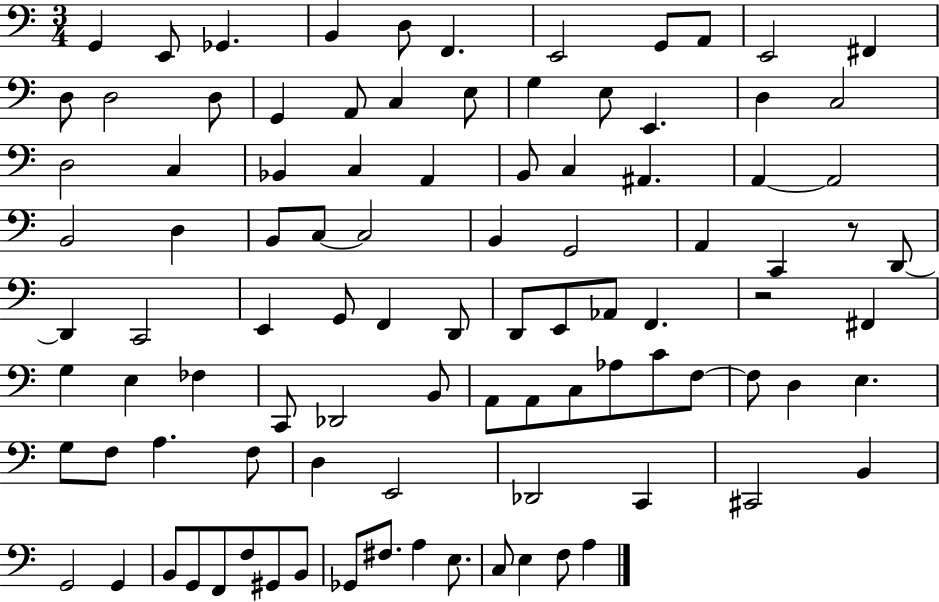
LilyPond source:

{
  \clef bass
  \numericTimeSignature
  \time 3/4
  \key c \major
  g,4 e,8 ges,4. | b,4 d8 f,4. | e,2 g,8 a,8 | e,2 fis,4 | \break d8 d2 d8 | g,4 a,8 c4 e8 | g4 e8 e,4. | d4 c2 | \break d2 c4 | bes,4 c4 a,4 | b,8 c4 ais,4. | a,4~ a,2 | \break b,2 d4 | b,8 c8~ c2 | b,4 g,2 | a,4 c,4 r8 d,8~ | \break d,4 c,2 | e,4 g,8 f,4 d,8 | d,8 e,8 aes,8 f,4. | r2 fis,4 | \break g4 e4 fes4 | c,8 des,2 b,8 | a,8 a,8 c8 aes8 c'8 f8~ | f8 d4 e4. | \break g8 f8 a4. f8 | d4 e,2 | des,2 c,4 | cis,2 b,4 | \break g,2 g,4 | b,8 g,8 f,8 f8 gis,8 b,8 | ges,8 fis8. a4 e8. | c8 e4 f8 a4 | \break \bar "|."
}